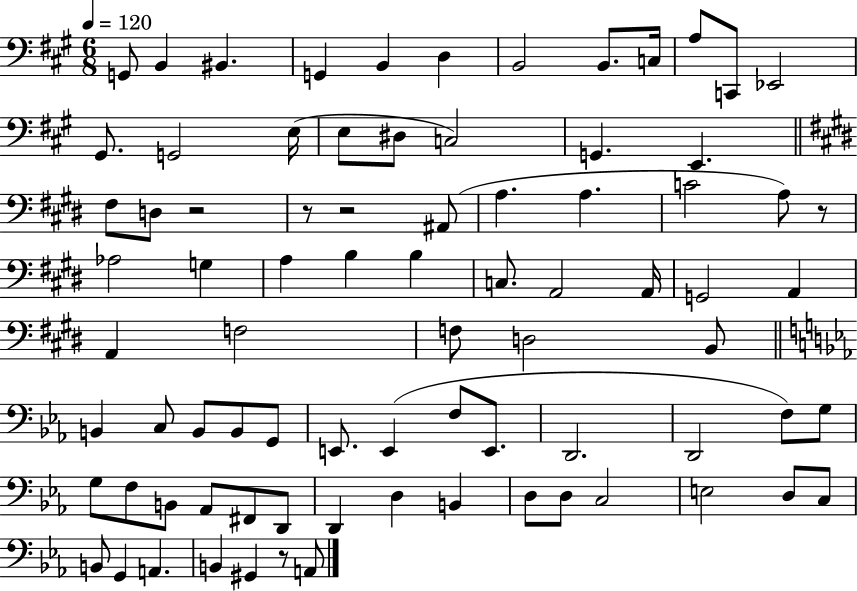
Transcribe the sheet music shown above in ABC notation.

X:1
T:
M:6/8
L:1/8
Q:1/4=120
K:A clef=bass
=G,, B,,2 ^B,,3 | =G,,2 B,,2 D,2 | B,,4 B,,3/2 =C,/2 | A, =C,, _E,,4 |
G,,3/2 =G,,4 (E,/2 | E, ^D, =C,4) | =G,,3 E,,3 ||
K:E clef=bass
F, =D, z4 | z z4 (^A,, | A,3 A,3 | =C4 A,) z |
_A,4 =G,2 | A,2 B,2 B,2 | =C,3/2 A,,4 A,,/2 | =G,,4 A,,2 |
A,,2 =F,4 | =F, =D,4 B,, ||
K:Eb clef=bass
=B,,2 C, =B,, =B,, G,, | =E,,3/2 (=E,,2 F, =E,,3/2 | D,,6 | D,,4 F,) G, |
G, F, =B,, A,, ^F,, D,, | D,,2 D,2 =B,,2 | D, D, C,4 | =E,4 D, C, |
=B,, G,,2 =A,,3 | =B,,2 ^G,,2 z =A,, |]